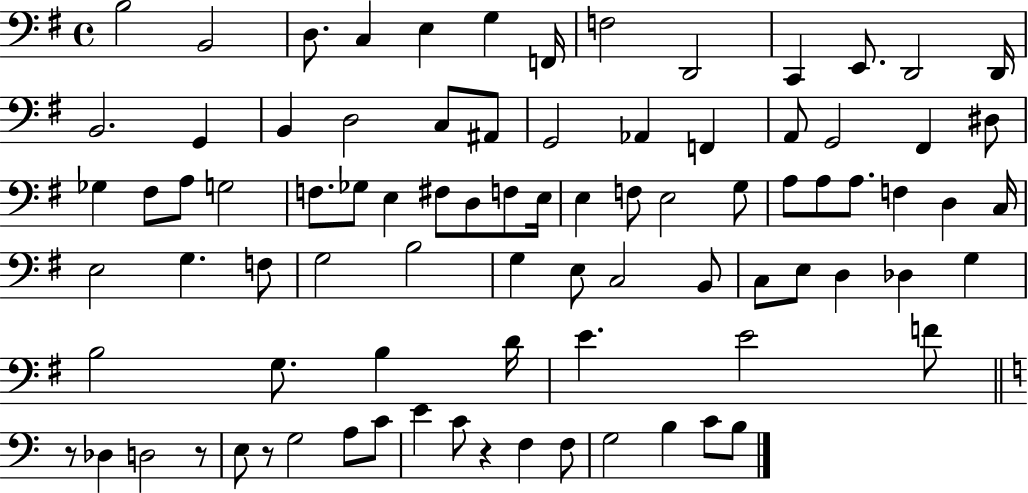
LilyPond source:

{
  \clef bass
  \time 4/4
  \defaultTimeSignature
  \key g \major
  b2 b,2 | d8. c4 e4 g4 f,16 | f2 d,2 | c,4 e,8. d,2 d,16 | \break b,2. g,4 | b,4 d2 c8 ais,8 | g,2 aes,4 f,4 | a,8 g,2 fis,4 dis8 | \break ges4 fis8 a8 g2 | f8. ges8 e4 fis8 d8 f8 e16 | e4 f8 e2 g8 | a8 a8 a8. f4 d4 c16 | \break e2 g4. f8 | g2 b2 | g4 e8 c2 b,8 | c8 e8 d4 des4 g4 | \break b2 g8. b4 d'16 | e'4. e'2 f'8 | \bar "||" \break \key c \major r8 des4 d2 r8 | e8 r8 g2 a8 c'8 | e'4 c'8 r4 f4 f8 | g2 b4 c'8 b8 | \break \bar "|."
}